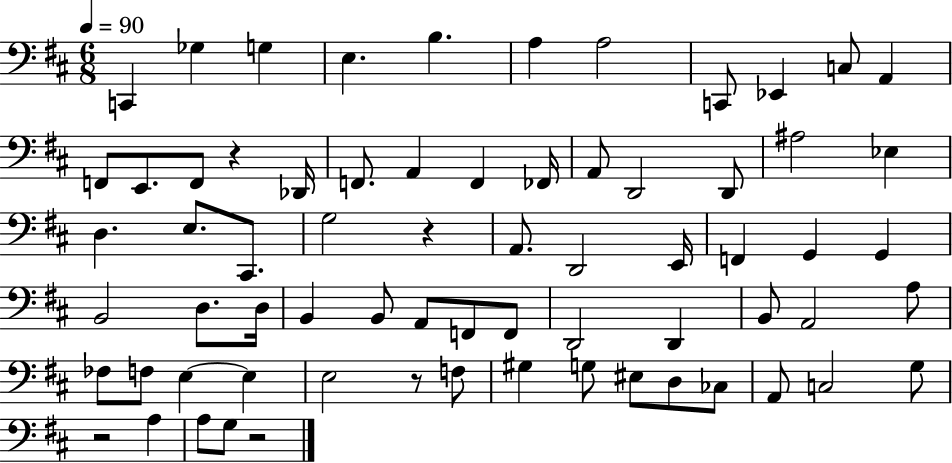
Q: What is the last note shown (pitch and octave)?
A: G3